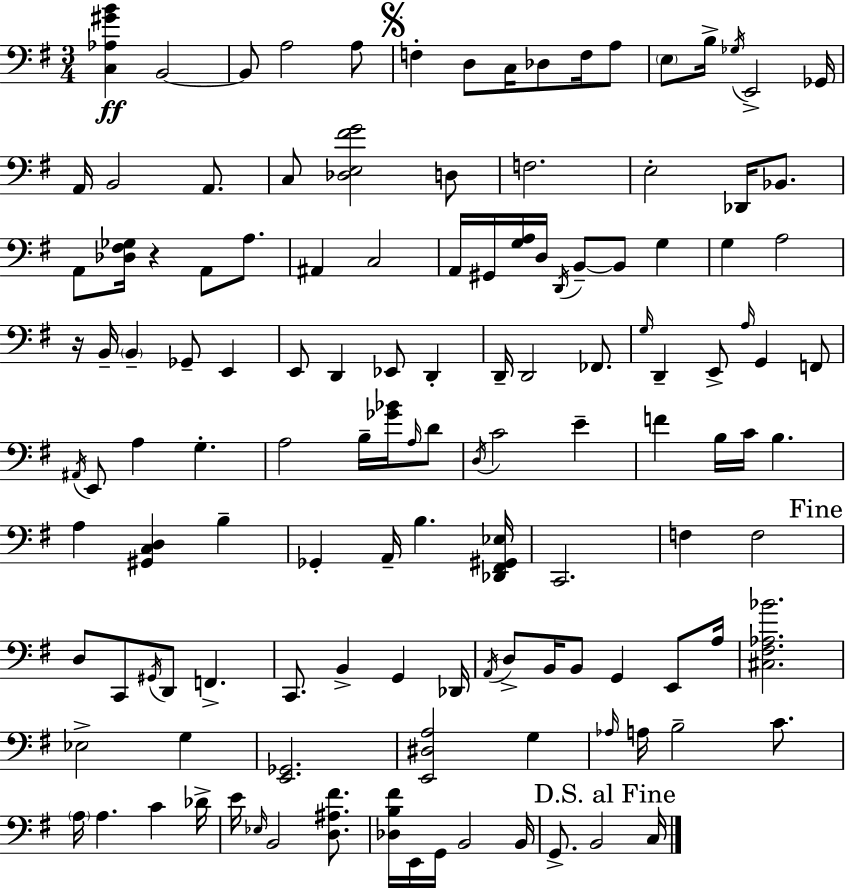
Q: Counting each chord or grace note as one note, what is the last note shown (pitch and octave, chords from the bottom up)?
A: C3